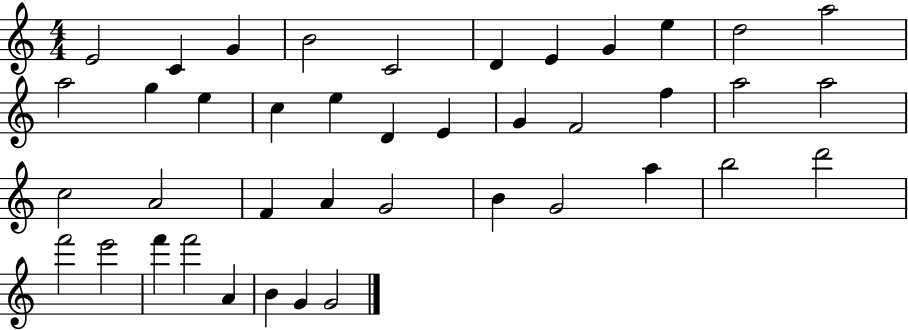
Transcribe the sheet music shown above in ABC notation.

X:1
T:
M:4/4
L:1/8
K:C
E4 C2 G2 | B4 C4 | D2 E2 G2 e2 | d4 a4 |
a4 g2 e2 | c2 e2 D2 E2 | G2 F4 f2 | a4 a4 |
c4 A4 | F2 A2 G4 | B2 G4 a2 | b4 d'4 |
f'4 e'4 | f'2 f'4 A2 | B2 G2 G4 |]